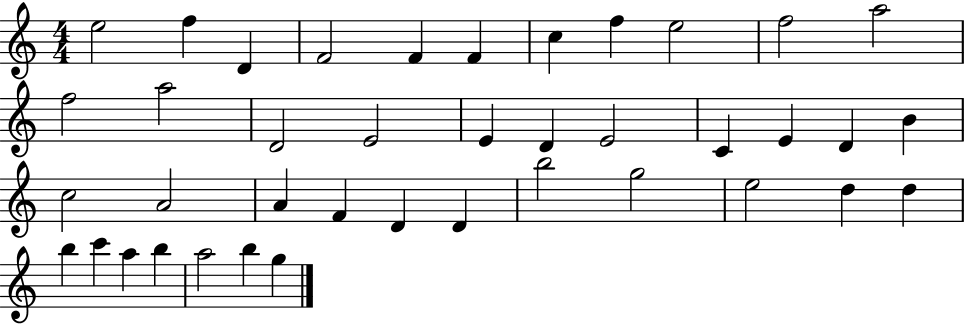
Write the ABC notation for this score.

X:1
T:
M:4/4
L:1/8
K:C
e4 f2 D2 | F4 F2 F2 | c2 f2 e4 | f4 a4 |
f4 a4 | D4 E4 | E2 D2 E4 | C2 E2 D2 B2 |
c4 A4 | A2 F2 D2 D2 | b4 g4 | e4 d2 d2 |
b2 c'2 a2 b2 | a4 b2 g2 |]